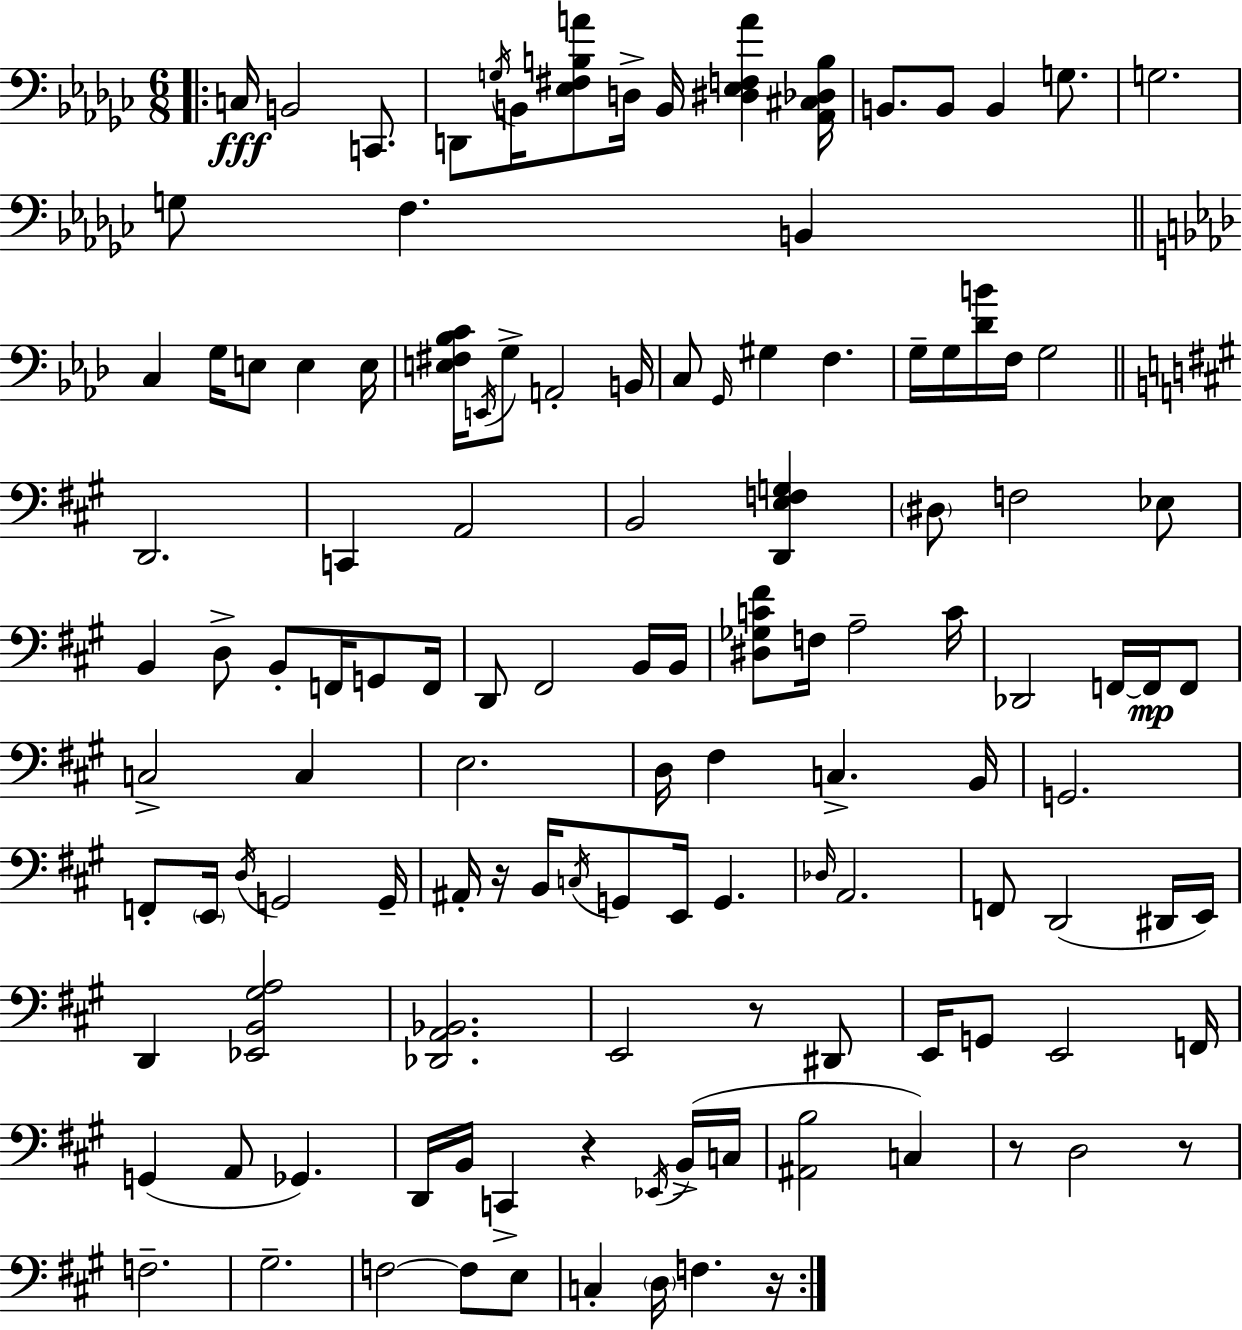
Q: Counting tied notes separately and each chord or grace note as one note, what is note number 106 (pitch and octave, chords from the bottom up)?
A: B2